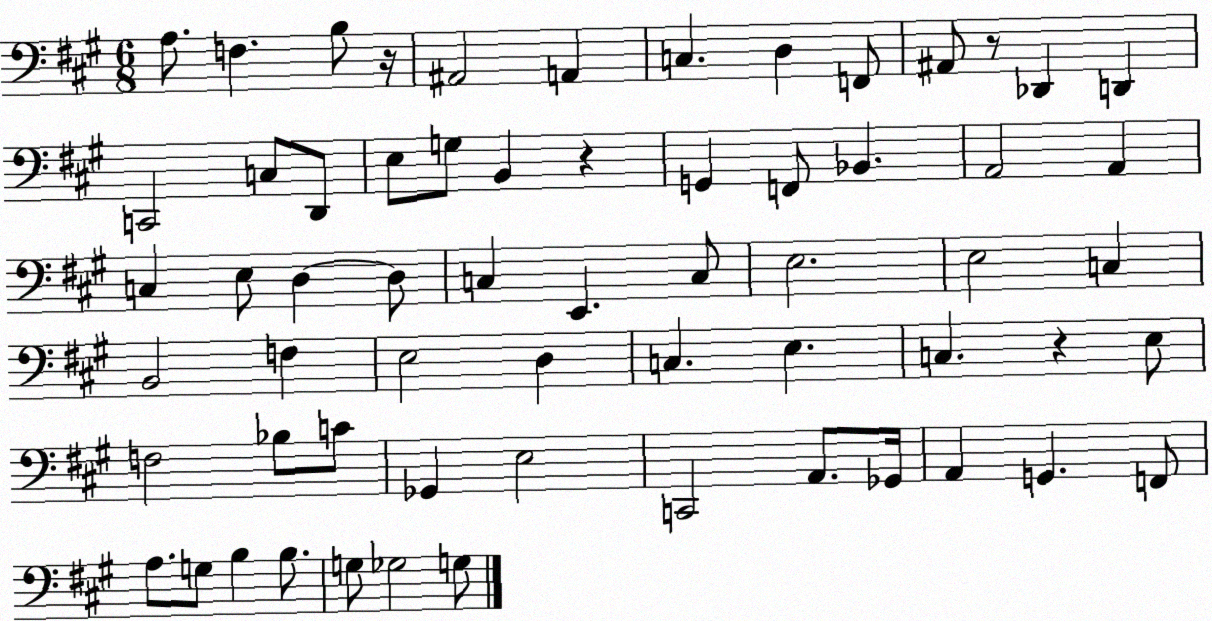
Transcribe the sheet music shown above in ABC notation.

X:1
T:
M:6/8
L:1/8
K:A clef=bass
A,3/2 =F,3 B, z/2 | ^A,,4 =A,,2 | =C,3 D,2 =F,, | ^A,, z _D,,2 =D,,2 |
=C,,4 =C, D,, | E, =G, B,,2 z2 | =G,,2 =F,, _B,,3 | A,,4 A,,2 |
=C,2 E, D,2- D, | =C,2 E,,3 =C, | E,6 | E,4 =C,2 |
B,,4 =F,2 | E,4 D,2 | =C,3 E,3 | =C,3 z2 E, |
=F,4 _B, =C | _G,,2 E,4 | =C,,4 A,,3/2 _G,,/2 | A,,2 =G,,3 =F,, |
A,3/2 =G, B,2 B,3/2 | =G, _G,4 =G, |]